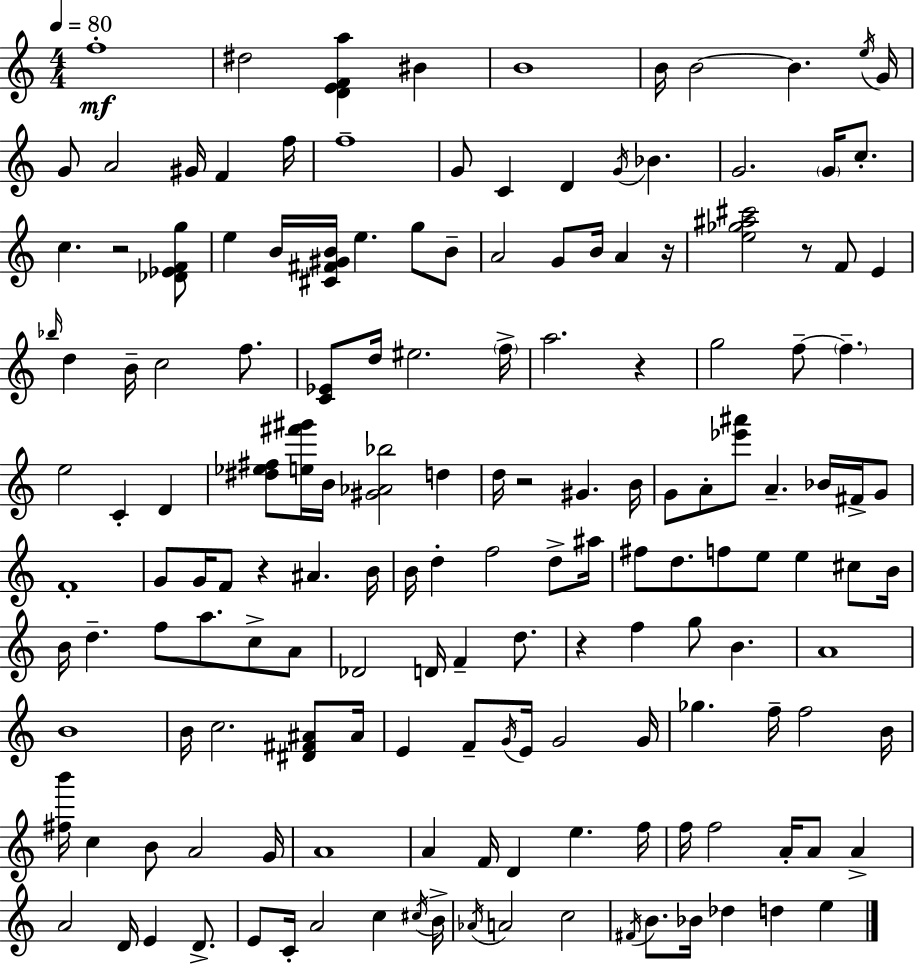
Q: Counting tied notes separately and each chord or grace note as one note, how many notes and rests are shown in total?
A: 159